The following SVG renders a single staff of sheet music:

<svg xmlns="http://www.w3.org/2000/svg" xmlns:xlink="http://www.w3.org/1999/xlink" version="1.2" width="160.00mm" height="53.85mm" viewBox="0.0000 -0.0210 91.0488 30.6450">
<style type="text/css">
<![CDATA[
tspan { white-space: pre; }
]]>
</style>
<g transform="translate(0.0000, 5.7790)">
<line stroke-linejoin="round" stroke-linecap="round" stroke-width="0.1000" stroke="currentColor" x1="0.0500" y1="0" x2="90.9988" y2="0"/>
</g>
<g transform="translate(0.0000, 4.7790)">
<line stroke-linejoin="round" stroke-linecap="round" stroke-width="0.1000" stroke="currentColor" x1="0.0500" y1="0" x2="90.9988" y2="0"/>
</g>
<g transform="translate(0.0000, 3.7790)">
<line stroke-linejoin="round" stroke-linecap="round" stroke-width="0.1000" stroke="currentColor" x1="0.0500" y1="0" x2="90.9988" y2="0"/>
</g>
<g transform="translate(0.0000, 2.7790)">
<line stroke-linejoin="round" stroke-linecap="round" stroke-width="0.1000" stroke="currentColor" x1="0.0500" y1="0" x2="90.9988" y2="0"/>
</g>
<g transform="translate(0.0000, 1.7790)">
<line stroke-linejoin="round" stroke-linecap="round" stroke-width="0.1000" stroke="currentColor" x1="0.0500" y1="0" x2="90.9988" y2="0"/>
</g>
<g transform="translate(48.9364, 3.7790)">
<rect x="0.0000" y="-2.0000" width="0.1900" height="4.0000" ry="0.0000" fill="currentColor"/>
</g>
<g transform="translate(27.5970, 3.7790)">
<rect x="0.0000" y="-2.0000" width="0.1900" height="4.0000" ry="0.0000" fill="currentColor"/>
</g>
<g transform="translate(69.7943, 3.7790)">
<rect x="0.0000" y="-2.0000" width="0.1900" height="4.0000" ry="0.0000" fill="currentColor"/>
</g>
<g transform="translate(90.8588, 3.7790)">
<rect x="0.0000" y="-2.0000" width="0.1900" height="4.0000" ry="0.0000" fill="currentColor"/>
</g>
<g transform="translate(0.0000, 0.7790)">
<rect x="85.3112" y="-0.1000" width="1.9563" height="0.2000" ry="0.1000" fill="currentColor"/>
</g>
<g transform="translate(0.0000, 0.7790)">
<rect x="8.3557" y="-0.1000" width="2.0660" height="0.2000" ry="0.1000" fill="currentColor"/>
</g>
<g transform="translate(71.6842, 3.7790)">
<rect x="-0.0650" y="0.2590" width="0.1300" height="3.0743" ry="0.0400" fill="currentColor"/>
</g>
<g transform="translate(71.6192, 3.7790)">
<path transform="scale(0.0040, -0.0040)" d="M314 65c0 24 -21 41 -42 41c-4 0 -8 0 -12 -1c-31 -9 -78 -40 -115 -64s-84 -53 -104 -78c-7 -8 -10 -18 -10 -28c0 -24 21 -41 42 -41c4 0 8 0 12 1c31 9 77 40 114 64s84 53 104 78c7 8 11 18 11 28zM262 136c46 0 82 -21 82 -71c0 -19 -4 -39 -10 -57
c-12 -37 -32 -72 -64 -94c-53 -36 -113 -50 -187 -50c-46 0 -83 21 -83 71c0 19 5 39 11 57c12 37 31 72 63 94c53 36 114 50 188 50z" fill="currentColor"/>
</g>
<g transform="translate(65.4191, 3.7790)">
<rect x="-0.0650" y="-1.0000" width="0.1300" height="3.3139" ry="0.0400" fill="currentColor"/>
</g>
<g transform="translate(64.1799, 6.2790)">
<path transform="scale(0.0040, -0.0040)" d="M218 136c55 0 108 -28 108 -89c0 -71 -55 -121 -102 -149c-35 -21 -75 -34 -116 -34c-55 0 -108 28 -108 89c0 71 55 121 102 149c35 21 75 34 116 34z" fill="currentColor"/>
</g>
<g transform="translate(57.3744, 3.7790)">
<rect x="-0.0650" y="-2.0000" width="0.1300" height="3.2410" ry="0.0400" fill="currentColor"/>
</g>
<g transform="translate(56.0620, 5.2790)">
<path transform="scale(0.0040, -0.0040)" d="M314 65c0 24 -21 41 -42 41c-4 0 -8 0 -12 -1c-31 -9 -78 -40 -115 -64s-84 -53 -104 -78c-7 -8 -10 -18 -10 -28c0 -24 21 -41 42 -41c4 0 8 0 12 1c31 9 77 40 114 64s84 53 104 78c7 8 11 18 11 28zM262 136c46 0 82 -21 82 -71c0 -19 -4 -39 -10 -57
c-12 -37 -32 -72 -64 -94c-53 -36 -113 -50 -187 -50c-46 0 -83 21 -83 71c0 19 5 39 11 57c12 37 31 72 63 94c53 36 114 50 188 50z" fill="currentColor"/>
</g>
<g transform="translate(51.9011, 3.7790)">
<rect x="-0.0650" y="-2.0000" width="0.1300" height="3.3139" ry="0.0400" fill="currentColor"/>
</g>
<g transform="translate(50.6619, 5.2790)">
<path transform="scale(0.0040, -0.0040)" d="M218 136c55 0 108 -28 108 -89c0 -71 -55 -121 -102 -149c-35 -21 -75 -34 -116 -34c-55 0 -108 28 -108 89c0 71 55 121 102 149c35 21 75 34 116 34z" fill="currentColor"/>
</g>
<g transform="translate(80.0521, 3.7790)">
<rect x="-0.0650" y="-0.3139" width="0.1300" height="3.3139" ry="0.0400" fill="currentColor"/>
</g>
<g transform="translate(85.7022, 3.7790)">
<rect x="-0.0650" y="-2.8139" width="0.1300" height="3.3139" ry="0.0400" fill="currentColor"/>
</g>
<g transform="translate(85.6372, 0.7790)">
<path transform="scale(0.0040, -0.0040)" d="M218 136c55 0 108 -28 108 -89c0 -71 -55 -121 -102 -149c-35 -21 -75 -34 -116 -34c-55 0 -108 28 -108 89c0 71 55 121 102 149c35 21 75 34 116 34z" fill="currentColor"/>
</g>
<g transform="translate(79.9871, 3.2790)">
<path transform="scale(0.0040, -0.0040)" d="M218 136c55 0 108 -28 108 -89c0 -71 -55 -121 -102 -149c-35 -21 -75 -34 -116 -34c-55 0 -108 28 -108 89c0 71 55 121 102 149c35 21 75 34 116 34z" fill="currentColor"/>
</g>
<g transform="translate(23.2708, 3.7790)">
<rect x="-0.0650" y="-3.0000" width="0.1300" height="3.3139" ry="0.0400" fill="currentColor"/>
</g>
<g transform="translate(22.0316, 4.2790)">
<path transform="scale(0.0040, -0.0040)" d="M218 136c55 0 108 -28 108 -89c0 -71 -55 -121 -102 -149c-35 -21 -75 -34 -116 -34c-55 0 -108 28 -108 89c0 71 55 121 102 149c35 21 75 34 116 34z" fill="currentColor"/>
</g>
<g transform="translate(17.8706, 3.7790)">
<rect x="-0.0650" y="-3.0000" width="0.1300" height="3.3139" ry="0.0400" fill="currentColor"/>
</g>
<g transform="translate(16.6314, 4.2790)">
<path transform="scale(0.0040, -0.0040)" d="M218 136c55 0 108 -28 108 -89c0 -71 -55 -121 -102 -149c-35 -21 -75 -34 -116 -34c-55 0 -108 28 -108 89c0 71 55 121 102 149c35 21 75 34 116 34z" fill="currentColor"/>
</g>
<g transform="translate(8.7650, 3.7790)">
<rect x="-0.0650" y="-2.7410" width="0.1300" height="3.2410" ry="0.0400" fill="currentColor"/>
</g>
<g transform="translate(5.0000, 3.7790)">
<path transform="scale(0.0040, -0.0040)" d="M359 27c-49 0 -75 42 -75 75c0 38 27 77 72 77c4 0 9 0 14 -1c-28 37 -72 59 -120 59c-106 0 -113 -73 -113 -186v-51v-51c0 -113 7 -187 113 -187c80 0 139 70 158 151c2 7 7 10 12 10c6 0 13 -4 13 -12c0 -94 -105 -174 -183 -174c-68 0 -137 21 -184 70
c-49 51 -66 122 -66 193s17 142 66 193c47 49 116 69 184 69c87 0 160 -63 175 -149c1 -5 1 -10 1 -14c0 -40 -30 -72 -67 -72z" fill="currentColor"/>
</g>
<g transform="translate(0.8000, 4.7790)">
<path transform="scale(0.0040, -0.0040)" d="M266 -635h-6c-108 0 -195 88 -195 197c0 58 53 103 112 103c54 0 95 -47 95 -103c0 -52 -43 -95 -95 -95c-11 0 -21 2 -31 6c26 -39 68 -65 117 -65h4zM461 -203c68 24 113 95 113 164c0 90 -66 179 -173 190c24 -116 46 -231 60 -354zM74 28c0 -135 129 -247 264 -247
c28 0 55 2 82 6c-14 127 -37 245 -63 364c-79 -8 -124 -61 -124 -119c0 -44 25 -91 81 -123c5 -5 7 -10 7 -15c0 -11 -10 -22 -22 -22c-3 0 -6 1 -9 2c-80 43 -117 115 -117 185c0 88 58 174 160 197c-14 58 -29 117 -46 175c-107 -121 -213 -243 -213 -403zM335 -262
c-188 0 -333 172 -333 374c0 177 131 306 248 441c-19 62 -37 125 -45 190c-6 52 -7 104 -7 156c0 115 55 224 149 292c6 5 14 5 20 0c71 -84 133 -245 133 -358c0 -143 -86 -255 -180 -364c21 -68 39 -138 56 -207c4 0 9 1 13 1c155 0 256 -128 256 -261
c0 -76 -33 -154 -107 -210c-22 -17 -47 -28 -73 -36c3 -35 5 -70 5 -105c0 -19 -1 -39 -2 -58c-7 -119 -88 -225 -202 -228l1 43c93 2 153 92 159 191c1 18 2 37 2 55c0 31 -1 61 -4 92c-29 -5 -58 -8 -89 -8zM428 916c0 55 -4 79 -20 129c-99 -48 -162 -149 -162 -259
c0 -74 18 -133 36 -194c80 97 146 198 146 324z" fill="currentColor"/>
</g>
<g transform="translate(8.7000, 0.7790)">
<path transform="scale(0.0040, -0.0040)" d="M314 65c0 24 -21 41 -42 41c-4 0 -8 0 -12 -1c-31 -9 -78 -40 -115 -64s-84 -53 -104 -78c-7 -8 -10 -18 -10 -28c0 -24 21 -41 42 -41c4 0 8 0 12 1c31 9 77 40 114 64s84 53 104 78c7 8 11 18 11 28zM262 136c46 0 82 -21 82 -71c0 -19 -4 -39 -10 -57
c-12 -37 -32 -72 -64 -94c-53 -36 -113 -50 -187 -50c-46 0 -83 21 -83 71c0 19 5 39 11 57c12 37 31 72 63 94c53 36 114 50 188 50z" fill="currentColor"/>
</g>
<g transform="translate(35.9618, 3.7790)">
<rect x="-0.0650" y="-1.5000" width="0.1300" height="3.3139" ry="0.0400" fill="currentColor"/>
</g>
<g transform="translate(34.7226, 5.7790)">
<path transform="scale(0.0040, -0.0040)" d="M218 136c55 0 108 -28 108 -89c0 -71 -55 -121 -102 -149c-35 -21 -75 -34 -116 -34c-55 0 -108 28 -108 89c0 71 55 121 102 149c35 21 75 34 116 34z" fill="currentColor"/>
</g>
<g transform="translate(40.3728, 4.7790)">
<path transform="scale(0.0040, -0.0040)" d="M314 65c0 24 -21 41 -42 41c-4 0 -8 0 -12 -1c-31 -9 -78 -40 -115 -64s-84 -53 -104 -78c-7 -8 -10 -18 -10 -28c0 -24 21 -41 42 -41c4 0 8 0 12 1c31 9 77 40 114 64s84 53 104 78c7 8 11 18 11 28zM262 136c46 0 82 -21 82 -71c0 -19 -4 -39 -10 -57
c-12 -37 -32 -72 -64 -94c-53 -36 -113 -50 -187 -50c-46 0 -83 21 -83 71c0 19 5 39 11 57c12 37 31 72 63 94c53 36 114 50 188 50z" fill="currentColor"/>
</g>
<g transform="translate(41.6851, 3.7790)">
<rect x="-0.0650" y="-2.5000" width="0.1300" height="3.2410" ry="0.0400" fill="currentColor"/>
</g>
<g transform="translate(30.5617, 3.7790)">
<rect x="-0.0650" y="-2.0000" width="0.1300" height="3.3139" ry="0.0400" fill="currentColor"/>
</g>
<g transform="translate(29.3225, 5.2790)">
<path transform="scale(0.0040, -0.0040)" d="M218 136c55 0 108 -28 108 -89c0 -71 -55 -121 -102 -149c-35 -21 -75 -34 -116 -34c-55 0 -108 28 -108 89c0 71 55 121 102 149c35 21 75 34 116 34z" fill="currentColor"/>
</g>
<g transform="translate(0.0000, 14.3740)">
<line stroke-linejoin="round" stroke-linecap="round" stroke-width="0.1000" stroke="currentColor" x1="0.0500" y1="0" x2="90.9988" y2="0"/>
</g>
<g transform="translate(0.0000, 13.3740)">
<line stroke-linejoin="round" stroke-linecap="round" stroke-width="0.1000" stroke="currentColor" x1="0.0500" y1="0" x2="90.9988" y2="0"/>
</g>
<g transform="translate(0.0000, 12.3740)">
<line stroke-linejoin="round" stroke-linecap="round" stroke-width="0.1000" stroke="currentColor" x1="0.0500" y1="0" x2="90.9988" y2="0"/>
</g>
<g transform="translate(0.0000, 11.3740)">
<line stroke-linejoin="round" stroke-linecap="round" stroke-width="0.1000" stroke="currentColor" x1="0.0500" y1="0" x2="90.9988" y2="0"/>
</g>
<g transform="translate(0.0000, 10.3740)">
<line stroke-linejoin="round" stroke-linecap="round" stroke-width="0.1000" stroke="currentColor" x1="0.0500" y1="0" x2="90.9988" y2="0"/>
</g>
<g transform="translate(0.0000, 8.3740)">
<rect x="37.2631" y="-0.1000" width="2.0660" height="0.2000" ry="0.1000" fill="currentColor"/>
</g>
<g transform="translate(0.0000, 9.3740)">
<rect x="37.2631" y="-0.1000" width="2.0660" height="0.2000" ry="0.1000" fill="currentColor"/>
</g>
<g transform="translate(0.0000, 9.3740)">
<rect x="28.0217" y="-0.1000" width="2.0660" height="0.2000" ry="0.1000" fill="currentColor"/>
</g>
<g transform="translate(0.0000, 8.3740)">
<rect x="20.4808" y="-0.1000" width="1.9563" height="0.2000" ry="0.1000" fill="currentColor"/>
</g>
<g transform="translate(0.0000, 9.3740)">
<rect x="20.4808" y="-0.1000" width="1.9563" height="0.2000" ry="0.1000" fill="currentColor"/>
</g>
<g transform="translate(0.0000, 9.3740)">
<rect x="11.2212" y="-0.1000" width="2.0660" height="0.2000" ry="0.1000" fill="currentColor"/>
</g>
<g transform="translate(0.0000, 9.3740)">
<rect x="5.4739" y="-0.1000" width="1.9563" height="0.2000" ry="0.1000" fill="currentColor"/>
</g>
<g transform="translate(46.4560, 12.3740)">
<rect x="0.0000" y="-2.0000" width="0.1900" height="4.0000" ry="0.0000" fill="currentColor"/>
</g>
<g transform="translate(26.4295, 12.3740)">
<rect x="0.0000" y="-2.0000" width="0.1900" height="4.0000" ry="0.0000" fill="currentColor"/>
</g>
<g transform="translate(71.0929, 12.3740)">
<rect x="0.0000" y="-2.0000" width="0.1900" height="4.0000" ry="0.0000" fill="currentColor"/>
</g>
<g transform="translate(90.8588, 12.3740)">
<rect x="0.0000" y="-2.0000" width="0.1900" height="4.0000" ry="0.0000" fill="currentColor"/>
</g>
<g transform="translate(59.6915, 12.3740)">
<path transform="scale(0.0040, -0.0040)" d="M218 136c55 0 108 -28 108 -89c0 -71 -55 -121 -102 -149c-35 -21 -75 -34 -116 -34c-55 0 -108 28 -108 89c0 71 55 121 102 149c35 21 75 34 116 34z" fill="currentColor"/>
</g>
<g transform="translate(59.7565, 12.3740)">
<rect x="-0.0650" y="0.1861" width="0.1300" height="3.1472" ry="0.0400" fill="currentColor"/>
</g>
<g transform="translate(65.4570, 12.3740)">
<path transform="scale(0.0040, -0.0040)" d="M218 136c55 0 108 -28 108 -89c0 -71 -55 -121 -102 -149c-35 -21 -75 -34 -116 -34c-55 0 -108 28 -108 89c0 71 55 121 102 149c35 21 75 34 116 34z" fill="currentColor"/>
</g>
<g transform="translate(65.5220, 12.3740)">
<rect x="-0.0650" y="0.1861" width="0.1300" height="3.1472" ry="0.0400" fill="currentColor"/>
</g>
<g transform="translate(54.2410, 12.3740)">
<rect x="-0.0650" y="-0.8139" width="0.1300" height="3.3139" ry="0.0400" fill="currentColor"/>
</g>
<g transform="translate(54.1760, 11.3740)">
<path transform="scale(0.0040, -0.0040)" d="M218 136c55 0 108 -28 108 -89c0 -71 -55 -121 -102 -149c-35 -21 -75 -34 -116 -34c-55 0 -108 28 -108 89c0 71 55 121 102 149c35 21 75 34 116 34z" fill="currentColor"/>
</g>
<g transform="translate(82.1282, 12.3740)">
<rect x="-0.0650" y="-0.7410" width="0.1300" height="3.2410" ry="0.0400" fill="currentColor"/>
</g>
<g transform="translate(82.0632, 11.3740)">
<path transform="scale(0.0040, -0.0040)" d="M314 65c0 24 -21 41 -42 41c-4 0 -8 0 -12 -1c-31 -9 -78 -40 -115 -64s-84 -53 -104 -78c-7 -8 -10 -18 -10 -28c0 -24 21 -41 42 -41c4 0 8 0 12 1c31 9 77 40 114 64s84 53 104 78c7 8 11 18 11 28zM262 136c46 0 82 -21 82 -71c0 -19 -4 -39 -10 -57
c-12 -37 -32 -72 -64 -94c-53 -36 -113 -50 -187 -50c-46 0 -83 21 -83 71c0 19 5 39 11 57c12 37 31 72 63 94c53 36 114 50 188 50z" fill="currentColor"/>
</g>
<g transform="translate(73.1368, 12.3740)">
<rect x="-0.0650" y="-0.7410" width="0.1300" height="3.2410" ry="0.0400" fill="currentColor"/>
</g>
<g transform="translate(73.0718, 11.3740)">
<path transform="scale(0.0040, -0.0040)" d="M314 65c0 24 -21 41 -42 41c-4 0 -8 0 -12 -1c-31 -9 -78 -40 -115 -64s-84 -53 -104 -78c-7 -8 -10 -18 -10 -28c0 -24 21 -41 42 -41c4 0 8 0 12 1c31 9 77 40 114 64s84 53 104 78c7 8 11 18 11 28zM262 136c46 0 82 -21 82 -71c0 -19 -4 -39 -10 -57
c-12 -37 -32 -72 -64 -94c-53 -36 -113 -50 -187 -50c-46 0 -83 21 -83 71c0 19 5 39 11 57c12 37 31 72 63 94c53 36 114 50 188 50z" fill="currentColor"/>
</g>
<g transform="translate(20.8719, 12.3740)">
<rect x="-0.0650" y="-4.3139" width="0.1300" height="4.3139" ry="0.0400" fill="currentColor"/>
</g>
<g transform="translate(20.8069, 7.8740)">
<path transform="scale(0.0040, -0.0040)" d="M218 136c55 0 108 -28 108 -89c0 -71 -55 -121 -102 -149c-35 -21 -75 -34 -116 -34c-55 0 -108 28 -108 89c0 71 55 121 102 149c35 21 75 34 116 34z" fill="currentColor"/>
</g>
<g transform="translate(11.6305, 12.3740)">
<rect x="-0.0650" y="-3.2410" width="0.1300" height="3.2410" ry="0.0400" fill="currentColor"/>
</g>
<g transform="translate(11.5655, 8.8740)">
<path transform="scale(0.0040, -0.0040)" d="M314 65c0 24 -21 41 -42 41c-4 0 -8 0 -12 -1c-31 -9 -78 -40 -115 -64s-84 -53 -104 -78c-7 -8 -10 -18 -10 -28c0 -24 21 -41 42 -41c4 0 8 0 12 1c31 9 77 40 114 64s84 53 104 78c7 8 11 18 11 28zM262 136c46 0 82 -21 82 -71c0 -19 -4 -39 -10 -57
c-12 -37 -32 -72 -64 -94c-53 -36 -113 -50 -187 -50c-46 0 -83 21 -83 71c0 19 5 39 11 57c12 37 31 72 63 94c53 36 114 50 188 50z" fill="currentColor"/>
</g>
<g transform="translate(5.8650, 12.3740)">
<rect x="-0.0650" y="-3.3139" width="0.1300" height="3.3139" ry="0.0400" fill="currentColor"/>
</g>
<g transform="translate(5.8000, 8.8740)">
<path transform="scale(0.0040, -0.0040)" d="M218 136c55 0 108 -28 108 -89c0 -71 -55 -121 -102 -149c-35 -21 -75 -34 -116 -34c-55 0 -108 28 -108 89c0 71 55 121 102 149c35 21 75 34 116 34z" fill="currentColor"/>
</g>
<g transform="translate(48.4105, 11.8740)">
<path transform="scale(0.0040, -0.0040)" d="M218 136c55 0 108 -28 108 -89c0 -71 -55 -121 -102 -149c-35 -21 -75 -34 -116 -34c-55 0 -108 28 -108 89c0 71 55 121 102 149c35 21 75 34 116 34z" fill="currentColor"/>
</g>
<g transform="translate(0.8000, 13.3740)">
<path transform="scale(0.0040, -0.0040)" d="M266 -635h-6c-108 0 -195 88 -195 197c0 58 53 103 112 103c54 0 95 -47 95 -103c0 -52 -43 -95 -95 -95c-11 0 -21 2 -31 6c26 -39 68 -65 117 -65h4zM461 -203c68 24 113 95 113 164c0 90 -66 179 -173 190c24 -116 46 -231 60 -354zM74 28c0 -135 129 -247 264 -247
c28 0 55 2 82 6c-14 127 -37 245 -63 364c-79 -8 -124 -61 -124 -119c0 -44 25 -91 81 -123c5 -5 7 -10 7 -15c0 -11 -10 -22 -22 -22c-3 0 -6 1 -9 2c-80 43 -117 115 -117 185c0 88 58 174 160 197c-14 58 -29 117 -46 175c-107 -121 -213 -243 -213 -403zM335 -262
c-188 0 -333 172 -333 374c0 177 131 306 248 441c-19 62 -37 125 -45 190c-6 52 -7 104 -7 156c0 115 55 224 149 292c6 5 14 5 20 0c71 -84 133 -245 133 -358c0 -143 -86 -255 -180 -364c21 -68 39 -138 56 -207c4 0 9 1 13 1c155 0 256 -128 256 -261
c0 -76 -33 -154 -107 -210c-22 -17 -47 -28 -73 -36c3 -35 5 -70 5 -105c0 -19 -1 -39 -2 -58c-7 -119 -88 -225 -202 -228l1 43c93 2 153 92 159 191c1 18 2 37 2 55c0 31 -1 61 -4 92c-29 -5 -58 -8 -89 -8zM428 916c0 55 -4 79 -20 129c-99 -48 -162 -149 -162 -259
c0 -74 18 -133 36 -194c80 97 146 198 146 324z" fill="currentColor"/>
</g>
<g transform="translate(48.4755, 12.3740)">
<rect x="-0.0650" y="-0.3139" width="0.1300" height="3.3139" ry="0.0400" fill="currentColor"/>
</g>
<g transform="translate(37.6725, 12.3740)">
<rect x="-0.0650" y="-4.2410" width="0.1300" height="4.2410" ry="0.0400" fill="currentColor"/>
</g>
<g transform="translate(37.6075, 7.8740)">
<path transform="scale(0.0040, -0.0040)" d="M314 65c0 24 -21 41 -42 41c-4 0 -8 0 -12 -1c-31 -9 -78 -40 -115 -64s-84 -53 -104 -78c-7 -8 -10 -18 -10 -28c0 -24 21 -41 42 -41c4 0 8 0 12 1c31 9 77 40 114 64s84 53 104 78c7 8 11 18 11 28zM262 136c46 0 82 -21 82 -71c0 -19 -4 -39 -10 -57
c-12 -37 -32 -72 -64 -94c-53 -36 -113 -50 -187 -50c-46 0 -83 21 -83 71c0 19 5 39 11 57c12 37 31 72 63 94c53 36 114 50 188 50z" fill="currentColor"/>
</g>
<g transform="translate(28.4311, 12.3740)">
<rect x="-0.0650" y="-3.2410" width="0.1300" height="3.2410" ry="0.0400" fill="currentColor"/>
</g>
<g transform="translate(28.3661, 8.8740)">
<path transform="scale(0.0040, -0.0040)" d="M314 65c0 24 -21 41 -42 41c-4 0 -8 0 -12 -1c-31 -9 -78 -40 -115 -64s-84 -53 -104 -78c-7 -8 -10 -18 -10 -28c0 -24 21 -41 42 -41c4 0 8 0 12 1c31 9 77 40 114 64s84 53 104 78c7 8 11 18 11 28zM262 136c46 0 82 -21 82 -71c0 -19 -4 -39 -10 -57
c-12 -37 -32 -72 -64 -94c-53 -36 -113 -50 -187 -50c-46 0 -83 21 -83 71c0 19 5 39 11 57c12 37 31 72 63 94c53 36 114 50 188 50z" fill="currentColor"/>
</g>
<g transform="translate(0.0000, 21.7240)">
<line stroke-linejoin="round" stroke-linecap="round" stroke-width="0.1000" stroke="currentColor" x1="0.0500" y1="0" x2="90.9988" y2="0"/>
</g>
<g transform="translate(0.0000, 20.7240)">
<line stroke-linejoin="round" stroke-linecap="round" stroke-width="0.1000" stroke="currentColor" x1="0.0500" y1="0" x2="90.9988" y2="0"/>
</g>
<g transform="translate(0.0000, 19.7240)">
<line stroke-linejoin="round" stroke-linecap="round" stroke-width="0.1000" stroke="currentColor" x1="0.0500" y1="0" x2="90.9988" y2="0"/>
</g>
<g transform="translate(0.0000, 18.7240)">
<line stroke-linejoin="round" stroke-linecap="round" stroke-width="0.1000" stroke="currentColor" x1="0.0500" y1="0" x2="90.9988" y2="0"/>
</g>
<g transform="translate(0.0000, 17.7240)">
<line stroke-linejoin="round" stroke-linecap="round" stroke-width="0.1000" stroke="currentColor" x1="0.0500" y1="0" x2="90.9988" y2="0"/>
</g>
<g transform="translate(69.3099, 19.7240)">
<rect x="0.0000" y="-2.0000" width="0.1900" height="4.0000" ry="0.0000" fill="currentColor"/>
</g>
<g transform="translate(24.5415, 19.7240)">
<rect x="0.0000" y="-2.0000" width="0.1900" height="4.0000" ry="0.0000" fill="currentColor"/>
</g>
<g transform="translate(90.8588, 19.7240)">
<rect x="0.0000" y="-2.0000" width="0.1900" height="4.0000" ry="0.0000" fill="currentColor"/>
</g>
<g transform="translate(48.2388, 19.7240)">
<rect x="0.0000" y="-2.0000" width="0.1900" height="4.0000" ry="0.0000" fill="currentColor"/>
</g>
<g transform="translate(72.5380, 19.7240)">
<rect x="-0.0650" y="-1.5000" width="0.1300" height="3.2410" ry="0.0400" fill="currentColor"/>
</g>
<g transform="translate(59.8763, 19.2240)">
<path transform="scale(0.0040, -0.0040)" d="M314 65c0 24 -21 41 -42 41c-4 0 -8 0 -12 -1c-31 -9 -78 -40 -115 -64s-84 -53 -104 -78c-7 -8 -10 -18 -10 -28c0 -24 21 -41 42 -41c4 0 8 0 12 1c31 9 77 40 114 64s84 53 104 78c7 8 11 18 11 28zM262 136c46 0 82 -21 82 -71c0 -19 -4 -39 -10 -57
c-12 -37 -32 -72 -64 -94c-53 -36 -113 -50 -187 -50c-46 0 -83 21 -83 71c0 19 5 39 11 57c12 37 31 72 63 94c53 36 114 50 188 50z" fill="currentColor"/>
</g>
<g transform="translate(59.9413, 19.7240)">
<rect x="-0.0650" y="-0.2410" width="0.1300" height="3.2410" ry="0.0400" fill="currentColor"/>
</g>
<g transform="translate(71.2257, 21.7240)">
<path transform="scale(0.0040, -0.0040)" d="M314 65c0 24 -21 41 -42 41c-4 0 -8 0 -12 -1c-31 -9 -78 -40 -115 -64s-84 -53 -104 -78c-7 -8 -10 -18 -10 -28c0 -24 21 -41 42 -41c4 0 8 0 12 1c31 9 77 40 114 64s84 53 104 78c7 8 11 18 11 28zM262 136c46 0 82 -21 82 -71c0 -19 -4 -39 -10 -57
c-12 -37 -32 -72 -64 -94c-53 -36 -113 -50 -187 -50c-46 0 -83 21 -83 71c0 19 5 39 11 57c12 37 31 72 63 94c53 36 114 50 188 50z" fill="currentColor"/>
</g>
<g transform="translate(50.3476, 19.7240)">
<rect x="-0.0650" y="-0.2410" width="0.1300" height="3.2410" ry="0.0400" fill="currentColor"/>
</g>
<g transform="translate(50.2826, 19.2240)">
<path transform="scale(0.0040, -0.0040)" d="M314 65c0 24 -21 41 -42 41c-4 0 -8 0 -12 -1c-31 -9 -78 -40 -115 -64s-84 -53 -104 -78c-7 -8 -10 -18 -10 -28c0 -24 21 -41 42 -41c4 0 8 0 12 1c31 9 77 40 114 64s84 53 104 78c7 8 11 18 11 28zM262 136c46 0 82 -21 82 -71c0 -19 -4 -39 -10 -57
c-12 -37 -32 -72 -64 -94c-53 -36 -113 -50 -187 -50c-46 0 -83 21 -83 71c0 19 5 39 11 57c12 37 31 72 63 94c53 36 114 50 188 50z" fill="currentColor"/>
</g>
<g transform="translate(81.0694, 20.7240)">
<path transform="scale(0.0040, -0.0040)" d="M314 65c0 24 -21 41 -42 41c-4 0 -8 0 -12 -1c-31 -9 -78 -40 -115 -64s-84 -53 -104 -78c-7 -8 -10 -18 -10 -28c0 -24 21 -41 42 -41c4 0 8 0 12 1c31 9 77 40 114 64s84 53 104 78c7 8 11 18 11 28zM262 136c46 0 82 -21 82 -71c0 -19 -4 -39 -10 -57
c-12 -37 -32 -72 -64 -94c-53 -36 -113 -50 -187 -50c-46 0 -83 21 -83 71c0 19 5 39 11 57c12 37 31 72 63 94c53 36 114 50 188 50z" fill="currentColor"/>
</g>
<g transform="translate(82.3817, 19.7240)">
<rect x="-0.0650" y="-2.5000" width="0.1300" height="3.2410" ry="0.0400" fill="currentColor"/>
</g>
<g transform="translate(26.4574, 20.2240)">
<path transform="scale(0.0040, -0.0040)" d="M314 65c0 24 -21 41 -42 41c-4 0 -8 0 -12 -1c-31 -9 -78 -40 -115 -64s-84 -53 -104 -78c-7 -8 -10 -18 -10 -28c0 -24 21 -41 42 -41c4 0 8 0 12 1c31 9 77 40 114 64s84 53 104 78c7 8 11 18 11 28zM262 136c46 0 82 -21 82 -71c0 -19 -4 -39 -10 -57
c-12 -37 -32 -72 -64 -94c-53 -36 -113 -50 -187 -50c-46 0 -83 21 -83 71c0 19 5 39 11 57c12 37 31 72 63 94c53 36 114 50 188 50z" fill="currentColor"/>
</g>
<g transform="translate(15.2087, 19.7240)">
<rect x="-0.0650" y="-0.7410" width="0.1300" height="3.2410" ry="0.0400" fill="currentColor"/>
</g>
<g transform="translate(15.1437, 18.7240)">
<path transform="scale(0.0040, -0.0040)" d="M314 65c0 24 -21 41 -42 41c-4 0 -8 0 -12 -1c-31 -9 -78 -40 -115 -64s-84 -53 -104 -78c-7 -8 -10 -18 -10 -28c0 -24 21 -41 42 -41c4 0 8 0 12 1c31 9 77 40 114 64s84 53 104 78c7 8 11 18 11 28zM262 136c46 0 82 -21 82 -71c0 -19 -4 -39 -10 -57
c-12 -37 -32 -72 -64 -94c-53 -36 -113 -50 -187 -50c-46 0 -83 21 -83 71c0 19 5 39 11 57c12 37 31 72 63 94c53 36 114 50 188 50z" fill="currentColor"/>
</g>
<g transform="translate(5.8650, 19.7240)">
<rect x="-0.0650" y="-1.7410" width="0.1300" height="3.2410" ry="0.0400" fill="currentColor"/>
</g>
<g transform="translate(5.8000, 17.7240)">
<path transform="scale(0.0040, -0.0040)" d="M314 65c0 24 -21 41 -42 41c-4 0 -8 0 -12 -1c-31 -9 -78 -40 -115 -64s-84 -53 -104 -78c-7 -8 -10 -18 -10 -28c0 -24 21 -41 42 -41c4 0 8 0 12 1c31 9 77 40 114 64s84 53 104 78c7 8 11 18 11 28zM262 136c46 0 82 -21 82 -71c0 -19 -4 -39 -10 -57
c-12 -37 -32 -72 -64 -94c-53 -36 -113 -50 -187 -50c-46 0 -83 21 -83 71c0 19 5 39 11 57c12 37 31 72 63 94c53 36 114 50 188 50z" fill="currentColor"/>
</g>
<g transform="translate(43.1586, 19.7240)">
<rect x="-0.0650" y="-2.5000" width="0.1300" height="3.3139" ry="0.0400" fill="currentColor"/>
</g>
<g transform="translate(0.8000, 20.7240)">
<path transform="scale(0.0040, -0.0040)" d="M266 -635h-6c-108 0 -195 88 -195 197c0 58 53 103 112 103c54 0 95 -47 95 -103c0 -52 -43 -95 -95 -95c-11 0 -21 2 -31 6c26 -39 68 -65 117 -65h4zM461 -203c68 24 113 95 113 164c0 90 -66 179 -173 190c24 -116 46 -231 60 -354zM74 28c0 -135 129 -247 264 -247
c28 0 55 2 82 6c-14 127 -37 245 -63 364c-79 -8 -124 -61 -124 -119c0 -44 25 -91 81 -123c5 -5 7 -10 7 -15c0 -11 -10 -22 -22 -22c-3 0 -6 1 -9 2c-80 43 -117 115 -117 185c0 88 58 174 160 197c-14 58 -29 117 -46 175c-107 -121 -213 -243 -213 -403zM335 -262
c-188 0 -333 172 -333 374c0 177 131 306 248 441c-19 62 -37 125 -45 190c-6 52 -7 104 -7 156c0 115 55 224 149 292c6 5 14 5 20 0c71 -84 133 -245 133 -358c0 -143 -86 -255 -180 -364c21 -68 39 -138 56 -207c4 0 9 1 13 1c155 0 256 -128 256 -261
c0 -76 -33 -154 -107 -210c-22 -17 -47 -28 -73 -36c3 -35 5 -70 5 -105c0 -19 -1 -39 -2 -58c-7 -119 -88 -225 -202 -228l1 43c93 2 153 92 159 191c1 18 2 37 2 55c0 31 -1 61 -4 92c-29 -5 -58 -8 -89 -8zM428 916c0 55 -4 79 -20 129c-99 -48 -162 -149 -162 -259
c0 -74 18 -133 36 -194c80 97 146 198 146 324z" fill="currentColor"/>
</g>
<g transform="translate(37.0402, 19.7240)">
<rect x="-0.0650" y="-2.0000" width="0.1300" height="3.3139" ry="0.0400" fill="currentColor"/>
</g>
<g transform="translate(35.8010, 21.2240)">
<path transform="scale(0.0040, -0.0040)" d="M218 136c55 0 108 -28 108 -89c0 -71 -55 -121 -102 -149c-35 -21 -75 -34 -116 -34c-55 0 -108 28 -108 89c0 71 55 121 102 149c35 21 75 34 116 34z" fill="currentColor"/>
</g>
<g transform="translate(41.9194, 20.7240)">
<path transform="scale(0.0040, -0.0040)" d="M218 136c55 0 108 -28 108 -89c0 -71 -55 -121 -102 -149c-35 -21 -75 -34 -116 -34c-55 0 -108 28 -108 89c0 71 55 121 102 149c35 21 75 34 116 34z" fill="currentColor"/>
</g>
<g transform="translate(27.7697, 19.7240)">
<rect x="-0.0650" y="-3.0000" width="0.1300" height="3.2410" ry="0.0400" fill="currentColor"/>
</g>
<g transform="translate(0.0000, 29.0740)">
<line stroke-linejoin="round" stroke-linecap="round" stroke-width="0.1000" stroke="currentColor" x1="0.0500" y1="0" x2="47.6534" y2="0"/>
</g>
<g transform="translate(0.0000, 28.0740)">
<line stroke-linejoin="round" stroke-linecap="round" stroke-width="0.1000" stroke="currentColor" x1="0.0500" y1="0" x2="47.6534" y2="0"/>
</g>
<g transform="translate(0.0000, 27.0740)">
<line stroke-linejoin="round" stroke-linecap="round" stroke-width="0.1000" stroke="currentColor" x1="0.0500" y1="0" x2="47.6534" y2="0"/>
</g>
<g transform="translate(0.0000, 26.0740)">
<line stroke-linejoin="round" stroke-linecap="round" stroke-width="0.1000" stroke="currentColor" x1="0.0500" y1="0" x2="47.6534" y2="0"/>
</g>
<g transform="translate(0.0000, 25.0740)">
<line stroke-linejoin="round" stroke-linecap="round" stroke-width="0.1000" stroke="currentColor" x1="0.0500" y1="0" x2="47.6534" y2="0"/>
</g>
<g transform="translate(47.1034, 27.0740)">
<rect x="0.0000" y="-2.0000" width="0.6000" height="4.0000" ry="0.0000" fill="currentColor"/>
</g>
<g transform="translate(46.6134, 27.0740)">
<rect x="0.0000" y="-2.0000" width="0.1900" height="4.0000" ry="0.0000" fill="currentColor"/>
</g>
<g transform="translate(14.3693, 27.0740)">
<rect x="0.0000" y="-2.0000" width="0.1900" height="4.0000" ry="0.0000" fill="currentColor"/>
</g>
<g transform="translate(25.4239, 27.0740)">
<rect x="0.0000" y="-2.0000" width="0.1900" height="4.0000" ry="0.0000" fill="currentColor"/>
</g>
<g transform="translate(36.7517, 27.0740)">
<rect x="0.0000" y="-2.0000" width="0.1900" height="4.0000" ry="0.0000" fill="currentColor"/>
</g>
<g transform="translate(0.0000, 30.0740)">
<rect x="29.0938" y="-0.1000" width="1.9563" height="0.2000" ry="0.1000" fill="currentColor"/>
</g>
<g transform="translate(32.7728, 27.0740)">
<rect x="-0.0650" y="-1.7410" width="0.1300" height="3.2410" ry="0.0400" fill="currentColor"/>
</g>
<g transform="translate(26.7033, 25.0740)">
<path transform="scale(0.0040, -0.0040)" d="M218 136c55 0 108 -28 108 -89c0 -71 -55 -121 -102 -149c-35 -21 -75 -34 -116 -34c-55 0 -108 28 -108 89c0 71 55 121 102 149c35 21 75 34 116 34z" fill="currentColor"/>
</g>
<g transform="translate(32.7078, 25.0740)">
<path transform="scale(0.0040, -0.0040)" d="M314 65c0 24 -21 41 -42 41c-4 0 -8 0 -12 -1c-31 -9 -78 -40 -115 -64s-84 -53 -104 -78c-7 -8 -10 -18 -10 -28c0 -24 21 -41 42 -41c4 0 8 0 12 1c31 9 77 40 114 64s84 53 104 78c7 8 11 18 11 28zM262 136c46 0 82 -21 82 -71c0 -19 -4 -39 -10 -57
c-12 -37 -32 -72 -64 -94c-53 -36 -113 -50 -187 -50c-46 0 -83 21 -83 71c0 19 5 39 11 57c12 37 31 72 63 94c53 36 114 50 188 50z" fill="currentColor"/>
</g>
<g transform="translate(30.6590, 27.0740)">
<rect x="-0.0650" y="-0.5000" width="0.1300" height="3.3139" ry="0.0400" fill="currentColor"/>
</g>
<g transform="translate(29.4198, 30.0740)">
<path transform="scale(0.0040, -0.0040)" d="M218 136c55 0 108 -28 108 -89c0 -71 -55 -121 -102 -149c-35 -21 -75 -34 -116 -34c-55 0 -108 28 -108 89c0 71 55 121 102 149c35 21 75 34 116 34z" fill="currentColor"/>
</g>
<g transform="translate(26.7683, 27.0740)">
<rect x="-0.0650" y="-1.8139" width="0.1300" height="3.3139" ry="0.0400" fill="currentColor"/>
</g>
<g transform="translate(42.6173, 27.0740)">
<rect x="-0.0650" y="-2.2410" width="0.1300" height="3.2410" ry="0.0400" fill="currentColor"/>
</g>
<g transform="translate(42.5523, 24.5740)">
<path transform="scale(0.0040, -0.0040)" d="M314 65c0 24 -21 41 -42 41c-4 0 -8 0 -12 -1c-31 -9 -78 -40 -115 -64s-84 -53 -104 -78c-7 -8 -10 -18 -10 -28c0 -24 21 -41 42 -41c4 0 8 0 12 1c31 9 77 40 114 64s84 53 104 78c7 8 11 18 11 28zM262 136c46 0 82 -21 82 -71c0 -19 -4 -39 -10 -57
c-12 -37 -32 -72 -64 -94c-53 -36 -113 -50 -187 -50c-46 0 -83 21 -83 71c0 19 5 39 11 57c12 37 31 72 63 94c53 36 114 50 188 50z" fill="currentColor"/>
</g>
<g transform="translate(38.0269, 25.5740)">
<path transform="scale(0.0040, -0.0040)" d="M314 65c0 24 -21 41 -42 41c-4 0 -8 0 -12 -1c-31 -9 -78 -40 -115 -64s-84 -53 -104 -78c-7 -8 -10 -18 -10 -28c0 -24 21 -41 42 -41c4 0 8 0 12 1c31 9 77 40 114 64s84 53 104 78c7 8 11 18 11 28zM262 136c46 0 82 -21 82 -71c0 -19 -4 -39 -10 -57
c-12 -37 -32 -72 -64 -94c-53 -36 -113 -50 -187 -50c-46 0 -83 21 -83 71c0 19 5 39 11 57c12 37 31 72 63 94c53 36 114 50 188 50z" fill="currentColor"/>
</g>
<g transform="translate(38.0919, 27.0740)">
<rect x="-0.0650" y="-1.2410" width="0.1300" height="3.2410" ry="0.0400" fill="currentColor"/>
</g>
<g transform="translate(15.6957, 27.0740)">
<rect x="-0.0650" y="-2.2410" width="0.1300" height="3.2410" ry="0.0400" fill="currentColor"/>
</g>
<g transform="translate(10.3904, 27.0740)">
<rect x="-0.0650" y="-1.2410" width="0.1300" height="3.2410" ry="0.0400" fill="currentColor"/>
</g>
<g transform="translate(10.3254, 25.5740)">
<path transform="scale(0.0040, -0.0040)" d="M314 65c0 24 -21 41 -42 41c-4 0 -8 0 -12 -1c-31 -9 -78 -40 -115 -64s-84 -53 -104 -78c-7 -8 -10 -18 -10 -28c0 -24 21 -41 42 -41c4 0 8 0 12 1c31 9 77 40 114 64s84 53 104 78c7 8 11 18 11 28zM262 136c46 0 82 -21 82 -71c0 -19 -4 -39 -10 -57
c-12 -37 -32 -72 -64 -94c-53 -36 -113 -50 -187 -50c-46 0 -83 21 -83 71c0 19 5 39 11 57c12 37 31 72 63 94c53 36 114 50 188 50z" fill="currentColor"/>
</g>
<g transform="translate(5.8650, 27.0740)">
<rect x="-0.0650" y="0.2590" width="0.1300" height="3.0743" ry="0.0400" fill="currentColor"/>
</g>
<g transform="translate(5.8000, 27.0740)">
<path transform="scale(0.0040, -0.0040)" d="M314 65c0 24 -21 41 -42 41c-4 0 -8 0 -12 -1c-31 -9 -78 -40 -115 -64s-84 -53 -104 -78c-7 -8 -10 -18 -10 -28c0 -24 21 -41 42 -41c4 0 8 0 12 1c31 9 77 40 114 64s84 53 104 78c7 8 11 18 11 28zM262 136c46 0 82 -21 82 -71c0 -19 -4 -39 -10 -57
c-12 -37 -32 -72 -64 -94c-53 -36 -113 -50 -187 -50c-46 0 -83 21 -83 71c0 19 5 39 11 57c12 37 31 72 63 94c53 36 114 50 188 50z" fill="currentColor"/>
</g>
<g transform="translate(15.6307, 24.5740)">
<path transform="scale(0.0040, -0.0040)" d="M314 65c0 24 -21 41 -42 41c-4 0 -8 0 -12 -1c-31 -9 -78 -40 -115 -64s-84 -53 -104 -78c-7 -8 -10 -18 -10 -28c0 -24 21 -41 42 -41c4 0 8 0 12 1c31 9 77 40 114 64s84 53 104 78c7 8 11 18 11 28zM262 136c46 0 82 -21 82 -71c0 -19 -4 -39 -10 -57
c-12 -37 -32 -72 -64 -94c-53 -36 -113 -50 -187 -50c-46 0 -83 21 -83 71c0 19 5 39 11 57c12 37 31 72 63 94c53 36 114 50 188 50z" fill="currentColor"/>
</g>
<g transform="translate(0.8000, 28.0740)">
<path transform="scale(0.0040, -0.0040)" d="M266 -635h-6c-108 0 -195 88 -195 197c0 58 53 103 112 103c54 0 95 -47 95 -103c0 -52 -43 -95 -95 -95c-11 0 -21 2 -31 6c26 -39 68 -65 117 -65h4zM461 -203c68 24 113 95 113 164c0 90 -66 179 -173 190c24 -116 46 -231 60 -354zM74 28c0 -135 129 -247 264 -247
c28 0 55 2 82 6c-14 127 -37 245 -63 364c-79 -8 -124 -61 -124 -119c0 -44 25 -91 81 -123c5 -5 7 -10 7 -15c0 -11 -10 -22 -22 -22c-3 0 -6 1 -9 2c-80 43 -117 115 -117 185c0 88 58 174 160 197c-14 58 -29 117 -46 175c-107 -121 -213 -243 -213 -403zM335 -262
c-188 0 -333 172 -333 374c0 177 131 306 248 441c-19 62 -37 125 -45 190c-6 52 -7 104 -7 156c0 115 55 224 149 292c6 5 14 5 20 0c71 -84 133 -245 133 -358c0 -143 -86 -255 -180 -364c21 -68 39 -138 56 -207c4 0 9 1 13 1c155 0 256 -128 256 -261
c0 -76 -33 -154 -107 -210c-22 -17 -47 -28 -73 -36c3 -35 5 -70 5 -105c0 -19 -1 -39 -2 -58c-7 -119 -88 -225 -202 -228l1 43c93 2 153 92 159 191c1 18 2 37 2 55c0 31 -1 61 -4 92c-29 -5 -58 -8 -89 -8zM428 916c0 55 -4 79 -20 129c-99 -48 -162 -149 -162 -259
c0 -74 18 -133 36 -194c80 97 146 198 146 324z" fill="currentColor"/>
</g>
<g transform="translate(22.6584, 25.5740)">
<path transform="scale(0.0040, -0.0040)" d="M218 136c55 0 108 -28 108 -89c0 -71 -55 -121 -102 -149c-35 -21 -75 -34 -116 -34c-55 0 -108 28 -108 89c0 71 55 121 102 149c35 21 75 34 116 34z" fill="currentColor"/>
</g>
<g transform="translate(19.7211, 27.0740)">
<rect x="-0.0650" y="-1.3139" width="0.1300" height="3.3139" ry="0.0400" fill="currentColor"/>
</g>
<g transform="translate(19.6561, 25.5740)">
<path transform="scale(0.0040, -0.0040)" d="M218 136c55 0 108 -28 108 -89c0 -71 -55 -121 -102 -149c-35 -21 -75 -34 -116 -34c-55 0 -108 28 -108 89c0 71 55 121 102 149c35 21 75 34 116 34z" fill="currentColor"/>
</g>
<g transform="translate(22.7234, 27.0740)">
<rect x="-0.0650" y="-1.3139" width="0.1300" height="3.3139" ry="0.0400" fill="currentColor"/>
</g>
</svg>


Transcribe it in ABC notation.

X:1
T:
M:C
L:1/8
K:C
a4 A2 A2 | F2 E2 G4 | F2 F4 D2 | B4 c2 a2 |
b2 b4 d'2 | b4 d'4 | c2 d2 B2 B2 | d4 d4 |
f4 d4 | A4 F2 G2 | c4 c4 | E4 G4 |
B4 e4 | g4 e2 e2 | f2 C2 f4 | e4 g4 |]